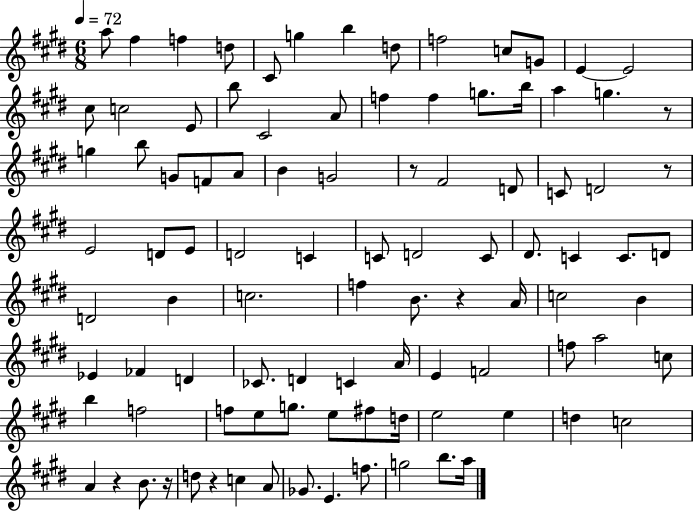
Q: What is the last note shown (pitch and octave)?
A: A5